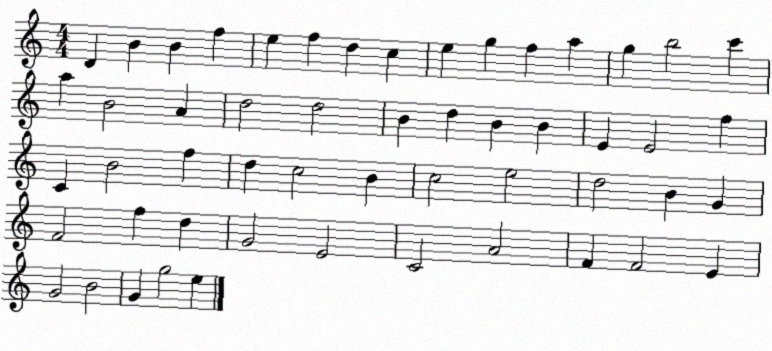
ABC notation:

X:1
T:
M:4/4
L:1/8
K:C
D2 B2 B2 f2 | e2 f2 d2 c2 | e2 g2 f2 a2 | g2 b4 c'2 |
a2 B4 A2 | d4 d4 | B2 d2 B2 B2 | E2 E4 f2 |
C2 B4 f2 | d2 c4 B2 | c4 e4 | d4 B2 G2 |
F4 f2 d2 | G4 E4 | C4 A4 | F2 F4 E2 |
G4 B4 | G2 g4 e2 |]